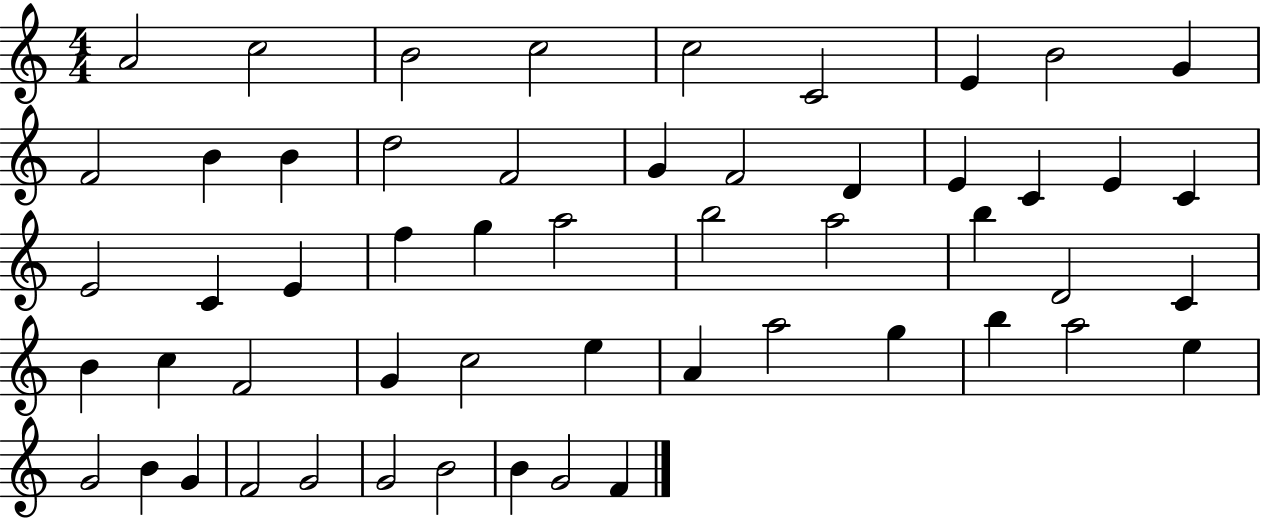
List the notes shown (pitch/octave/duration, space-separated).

A4/h C5/h B4/h C5/h C5/h C4/h E4/q B4/h G4/q F4/h B4/q B4/q D5/h F4/h G4/q F4/h D4/q E4/q C4/q E4/q C4/q E4/h C4/q E4/q F5/q G5/q A5/h B5/h A5/h B5/q D4/h C4/q B4/q C5/q F4/h G4/q C5/h E5/q A4/q A5/h G5/q B5/q A5/h E5/q G4/h B4/q G4/q F4/h G4/h G4/h B4/h B4/q G4/h F4/q